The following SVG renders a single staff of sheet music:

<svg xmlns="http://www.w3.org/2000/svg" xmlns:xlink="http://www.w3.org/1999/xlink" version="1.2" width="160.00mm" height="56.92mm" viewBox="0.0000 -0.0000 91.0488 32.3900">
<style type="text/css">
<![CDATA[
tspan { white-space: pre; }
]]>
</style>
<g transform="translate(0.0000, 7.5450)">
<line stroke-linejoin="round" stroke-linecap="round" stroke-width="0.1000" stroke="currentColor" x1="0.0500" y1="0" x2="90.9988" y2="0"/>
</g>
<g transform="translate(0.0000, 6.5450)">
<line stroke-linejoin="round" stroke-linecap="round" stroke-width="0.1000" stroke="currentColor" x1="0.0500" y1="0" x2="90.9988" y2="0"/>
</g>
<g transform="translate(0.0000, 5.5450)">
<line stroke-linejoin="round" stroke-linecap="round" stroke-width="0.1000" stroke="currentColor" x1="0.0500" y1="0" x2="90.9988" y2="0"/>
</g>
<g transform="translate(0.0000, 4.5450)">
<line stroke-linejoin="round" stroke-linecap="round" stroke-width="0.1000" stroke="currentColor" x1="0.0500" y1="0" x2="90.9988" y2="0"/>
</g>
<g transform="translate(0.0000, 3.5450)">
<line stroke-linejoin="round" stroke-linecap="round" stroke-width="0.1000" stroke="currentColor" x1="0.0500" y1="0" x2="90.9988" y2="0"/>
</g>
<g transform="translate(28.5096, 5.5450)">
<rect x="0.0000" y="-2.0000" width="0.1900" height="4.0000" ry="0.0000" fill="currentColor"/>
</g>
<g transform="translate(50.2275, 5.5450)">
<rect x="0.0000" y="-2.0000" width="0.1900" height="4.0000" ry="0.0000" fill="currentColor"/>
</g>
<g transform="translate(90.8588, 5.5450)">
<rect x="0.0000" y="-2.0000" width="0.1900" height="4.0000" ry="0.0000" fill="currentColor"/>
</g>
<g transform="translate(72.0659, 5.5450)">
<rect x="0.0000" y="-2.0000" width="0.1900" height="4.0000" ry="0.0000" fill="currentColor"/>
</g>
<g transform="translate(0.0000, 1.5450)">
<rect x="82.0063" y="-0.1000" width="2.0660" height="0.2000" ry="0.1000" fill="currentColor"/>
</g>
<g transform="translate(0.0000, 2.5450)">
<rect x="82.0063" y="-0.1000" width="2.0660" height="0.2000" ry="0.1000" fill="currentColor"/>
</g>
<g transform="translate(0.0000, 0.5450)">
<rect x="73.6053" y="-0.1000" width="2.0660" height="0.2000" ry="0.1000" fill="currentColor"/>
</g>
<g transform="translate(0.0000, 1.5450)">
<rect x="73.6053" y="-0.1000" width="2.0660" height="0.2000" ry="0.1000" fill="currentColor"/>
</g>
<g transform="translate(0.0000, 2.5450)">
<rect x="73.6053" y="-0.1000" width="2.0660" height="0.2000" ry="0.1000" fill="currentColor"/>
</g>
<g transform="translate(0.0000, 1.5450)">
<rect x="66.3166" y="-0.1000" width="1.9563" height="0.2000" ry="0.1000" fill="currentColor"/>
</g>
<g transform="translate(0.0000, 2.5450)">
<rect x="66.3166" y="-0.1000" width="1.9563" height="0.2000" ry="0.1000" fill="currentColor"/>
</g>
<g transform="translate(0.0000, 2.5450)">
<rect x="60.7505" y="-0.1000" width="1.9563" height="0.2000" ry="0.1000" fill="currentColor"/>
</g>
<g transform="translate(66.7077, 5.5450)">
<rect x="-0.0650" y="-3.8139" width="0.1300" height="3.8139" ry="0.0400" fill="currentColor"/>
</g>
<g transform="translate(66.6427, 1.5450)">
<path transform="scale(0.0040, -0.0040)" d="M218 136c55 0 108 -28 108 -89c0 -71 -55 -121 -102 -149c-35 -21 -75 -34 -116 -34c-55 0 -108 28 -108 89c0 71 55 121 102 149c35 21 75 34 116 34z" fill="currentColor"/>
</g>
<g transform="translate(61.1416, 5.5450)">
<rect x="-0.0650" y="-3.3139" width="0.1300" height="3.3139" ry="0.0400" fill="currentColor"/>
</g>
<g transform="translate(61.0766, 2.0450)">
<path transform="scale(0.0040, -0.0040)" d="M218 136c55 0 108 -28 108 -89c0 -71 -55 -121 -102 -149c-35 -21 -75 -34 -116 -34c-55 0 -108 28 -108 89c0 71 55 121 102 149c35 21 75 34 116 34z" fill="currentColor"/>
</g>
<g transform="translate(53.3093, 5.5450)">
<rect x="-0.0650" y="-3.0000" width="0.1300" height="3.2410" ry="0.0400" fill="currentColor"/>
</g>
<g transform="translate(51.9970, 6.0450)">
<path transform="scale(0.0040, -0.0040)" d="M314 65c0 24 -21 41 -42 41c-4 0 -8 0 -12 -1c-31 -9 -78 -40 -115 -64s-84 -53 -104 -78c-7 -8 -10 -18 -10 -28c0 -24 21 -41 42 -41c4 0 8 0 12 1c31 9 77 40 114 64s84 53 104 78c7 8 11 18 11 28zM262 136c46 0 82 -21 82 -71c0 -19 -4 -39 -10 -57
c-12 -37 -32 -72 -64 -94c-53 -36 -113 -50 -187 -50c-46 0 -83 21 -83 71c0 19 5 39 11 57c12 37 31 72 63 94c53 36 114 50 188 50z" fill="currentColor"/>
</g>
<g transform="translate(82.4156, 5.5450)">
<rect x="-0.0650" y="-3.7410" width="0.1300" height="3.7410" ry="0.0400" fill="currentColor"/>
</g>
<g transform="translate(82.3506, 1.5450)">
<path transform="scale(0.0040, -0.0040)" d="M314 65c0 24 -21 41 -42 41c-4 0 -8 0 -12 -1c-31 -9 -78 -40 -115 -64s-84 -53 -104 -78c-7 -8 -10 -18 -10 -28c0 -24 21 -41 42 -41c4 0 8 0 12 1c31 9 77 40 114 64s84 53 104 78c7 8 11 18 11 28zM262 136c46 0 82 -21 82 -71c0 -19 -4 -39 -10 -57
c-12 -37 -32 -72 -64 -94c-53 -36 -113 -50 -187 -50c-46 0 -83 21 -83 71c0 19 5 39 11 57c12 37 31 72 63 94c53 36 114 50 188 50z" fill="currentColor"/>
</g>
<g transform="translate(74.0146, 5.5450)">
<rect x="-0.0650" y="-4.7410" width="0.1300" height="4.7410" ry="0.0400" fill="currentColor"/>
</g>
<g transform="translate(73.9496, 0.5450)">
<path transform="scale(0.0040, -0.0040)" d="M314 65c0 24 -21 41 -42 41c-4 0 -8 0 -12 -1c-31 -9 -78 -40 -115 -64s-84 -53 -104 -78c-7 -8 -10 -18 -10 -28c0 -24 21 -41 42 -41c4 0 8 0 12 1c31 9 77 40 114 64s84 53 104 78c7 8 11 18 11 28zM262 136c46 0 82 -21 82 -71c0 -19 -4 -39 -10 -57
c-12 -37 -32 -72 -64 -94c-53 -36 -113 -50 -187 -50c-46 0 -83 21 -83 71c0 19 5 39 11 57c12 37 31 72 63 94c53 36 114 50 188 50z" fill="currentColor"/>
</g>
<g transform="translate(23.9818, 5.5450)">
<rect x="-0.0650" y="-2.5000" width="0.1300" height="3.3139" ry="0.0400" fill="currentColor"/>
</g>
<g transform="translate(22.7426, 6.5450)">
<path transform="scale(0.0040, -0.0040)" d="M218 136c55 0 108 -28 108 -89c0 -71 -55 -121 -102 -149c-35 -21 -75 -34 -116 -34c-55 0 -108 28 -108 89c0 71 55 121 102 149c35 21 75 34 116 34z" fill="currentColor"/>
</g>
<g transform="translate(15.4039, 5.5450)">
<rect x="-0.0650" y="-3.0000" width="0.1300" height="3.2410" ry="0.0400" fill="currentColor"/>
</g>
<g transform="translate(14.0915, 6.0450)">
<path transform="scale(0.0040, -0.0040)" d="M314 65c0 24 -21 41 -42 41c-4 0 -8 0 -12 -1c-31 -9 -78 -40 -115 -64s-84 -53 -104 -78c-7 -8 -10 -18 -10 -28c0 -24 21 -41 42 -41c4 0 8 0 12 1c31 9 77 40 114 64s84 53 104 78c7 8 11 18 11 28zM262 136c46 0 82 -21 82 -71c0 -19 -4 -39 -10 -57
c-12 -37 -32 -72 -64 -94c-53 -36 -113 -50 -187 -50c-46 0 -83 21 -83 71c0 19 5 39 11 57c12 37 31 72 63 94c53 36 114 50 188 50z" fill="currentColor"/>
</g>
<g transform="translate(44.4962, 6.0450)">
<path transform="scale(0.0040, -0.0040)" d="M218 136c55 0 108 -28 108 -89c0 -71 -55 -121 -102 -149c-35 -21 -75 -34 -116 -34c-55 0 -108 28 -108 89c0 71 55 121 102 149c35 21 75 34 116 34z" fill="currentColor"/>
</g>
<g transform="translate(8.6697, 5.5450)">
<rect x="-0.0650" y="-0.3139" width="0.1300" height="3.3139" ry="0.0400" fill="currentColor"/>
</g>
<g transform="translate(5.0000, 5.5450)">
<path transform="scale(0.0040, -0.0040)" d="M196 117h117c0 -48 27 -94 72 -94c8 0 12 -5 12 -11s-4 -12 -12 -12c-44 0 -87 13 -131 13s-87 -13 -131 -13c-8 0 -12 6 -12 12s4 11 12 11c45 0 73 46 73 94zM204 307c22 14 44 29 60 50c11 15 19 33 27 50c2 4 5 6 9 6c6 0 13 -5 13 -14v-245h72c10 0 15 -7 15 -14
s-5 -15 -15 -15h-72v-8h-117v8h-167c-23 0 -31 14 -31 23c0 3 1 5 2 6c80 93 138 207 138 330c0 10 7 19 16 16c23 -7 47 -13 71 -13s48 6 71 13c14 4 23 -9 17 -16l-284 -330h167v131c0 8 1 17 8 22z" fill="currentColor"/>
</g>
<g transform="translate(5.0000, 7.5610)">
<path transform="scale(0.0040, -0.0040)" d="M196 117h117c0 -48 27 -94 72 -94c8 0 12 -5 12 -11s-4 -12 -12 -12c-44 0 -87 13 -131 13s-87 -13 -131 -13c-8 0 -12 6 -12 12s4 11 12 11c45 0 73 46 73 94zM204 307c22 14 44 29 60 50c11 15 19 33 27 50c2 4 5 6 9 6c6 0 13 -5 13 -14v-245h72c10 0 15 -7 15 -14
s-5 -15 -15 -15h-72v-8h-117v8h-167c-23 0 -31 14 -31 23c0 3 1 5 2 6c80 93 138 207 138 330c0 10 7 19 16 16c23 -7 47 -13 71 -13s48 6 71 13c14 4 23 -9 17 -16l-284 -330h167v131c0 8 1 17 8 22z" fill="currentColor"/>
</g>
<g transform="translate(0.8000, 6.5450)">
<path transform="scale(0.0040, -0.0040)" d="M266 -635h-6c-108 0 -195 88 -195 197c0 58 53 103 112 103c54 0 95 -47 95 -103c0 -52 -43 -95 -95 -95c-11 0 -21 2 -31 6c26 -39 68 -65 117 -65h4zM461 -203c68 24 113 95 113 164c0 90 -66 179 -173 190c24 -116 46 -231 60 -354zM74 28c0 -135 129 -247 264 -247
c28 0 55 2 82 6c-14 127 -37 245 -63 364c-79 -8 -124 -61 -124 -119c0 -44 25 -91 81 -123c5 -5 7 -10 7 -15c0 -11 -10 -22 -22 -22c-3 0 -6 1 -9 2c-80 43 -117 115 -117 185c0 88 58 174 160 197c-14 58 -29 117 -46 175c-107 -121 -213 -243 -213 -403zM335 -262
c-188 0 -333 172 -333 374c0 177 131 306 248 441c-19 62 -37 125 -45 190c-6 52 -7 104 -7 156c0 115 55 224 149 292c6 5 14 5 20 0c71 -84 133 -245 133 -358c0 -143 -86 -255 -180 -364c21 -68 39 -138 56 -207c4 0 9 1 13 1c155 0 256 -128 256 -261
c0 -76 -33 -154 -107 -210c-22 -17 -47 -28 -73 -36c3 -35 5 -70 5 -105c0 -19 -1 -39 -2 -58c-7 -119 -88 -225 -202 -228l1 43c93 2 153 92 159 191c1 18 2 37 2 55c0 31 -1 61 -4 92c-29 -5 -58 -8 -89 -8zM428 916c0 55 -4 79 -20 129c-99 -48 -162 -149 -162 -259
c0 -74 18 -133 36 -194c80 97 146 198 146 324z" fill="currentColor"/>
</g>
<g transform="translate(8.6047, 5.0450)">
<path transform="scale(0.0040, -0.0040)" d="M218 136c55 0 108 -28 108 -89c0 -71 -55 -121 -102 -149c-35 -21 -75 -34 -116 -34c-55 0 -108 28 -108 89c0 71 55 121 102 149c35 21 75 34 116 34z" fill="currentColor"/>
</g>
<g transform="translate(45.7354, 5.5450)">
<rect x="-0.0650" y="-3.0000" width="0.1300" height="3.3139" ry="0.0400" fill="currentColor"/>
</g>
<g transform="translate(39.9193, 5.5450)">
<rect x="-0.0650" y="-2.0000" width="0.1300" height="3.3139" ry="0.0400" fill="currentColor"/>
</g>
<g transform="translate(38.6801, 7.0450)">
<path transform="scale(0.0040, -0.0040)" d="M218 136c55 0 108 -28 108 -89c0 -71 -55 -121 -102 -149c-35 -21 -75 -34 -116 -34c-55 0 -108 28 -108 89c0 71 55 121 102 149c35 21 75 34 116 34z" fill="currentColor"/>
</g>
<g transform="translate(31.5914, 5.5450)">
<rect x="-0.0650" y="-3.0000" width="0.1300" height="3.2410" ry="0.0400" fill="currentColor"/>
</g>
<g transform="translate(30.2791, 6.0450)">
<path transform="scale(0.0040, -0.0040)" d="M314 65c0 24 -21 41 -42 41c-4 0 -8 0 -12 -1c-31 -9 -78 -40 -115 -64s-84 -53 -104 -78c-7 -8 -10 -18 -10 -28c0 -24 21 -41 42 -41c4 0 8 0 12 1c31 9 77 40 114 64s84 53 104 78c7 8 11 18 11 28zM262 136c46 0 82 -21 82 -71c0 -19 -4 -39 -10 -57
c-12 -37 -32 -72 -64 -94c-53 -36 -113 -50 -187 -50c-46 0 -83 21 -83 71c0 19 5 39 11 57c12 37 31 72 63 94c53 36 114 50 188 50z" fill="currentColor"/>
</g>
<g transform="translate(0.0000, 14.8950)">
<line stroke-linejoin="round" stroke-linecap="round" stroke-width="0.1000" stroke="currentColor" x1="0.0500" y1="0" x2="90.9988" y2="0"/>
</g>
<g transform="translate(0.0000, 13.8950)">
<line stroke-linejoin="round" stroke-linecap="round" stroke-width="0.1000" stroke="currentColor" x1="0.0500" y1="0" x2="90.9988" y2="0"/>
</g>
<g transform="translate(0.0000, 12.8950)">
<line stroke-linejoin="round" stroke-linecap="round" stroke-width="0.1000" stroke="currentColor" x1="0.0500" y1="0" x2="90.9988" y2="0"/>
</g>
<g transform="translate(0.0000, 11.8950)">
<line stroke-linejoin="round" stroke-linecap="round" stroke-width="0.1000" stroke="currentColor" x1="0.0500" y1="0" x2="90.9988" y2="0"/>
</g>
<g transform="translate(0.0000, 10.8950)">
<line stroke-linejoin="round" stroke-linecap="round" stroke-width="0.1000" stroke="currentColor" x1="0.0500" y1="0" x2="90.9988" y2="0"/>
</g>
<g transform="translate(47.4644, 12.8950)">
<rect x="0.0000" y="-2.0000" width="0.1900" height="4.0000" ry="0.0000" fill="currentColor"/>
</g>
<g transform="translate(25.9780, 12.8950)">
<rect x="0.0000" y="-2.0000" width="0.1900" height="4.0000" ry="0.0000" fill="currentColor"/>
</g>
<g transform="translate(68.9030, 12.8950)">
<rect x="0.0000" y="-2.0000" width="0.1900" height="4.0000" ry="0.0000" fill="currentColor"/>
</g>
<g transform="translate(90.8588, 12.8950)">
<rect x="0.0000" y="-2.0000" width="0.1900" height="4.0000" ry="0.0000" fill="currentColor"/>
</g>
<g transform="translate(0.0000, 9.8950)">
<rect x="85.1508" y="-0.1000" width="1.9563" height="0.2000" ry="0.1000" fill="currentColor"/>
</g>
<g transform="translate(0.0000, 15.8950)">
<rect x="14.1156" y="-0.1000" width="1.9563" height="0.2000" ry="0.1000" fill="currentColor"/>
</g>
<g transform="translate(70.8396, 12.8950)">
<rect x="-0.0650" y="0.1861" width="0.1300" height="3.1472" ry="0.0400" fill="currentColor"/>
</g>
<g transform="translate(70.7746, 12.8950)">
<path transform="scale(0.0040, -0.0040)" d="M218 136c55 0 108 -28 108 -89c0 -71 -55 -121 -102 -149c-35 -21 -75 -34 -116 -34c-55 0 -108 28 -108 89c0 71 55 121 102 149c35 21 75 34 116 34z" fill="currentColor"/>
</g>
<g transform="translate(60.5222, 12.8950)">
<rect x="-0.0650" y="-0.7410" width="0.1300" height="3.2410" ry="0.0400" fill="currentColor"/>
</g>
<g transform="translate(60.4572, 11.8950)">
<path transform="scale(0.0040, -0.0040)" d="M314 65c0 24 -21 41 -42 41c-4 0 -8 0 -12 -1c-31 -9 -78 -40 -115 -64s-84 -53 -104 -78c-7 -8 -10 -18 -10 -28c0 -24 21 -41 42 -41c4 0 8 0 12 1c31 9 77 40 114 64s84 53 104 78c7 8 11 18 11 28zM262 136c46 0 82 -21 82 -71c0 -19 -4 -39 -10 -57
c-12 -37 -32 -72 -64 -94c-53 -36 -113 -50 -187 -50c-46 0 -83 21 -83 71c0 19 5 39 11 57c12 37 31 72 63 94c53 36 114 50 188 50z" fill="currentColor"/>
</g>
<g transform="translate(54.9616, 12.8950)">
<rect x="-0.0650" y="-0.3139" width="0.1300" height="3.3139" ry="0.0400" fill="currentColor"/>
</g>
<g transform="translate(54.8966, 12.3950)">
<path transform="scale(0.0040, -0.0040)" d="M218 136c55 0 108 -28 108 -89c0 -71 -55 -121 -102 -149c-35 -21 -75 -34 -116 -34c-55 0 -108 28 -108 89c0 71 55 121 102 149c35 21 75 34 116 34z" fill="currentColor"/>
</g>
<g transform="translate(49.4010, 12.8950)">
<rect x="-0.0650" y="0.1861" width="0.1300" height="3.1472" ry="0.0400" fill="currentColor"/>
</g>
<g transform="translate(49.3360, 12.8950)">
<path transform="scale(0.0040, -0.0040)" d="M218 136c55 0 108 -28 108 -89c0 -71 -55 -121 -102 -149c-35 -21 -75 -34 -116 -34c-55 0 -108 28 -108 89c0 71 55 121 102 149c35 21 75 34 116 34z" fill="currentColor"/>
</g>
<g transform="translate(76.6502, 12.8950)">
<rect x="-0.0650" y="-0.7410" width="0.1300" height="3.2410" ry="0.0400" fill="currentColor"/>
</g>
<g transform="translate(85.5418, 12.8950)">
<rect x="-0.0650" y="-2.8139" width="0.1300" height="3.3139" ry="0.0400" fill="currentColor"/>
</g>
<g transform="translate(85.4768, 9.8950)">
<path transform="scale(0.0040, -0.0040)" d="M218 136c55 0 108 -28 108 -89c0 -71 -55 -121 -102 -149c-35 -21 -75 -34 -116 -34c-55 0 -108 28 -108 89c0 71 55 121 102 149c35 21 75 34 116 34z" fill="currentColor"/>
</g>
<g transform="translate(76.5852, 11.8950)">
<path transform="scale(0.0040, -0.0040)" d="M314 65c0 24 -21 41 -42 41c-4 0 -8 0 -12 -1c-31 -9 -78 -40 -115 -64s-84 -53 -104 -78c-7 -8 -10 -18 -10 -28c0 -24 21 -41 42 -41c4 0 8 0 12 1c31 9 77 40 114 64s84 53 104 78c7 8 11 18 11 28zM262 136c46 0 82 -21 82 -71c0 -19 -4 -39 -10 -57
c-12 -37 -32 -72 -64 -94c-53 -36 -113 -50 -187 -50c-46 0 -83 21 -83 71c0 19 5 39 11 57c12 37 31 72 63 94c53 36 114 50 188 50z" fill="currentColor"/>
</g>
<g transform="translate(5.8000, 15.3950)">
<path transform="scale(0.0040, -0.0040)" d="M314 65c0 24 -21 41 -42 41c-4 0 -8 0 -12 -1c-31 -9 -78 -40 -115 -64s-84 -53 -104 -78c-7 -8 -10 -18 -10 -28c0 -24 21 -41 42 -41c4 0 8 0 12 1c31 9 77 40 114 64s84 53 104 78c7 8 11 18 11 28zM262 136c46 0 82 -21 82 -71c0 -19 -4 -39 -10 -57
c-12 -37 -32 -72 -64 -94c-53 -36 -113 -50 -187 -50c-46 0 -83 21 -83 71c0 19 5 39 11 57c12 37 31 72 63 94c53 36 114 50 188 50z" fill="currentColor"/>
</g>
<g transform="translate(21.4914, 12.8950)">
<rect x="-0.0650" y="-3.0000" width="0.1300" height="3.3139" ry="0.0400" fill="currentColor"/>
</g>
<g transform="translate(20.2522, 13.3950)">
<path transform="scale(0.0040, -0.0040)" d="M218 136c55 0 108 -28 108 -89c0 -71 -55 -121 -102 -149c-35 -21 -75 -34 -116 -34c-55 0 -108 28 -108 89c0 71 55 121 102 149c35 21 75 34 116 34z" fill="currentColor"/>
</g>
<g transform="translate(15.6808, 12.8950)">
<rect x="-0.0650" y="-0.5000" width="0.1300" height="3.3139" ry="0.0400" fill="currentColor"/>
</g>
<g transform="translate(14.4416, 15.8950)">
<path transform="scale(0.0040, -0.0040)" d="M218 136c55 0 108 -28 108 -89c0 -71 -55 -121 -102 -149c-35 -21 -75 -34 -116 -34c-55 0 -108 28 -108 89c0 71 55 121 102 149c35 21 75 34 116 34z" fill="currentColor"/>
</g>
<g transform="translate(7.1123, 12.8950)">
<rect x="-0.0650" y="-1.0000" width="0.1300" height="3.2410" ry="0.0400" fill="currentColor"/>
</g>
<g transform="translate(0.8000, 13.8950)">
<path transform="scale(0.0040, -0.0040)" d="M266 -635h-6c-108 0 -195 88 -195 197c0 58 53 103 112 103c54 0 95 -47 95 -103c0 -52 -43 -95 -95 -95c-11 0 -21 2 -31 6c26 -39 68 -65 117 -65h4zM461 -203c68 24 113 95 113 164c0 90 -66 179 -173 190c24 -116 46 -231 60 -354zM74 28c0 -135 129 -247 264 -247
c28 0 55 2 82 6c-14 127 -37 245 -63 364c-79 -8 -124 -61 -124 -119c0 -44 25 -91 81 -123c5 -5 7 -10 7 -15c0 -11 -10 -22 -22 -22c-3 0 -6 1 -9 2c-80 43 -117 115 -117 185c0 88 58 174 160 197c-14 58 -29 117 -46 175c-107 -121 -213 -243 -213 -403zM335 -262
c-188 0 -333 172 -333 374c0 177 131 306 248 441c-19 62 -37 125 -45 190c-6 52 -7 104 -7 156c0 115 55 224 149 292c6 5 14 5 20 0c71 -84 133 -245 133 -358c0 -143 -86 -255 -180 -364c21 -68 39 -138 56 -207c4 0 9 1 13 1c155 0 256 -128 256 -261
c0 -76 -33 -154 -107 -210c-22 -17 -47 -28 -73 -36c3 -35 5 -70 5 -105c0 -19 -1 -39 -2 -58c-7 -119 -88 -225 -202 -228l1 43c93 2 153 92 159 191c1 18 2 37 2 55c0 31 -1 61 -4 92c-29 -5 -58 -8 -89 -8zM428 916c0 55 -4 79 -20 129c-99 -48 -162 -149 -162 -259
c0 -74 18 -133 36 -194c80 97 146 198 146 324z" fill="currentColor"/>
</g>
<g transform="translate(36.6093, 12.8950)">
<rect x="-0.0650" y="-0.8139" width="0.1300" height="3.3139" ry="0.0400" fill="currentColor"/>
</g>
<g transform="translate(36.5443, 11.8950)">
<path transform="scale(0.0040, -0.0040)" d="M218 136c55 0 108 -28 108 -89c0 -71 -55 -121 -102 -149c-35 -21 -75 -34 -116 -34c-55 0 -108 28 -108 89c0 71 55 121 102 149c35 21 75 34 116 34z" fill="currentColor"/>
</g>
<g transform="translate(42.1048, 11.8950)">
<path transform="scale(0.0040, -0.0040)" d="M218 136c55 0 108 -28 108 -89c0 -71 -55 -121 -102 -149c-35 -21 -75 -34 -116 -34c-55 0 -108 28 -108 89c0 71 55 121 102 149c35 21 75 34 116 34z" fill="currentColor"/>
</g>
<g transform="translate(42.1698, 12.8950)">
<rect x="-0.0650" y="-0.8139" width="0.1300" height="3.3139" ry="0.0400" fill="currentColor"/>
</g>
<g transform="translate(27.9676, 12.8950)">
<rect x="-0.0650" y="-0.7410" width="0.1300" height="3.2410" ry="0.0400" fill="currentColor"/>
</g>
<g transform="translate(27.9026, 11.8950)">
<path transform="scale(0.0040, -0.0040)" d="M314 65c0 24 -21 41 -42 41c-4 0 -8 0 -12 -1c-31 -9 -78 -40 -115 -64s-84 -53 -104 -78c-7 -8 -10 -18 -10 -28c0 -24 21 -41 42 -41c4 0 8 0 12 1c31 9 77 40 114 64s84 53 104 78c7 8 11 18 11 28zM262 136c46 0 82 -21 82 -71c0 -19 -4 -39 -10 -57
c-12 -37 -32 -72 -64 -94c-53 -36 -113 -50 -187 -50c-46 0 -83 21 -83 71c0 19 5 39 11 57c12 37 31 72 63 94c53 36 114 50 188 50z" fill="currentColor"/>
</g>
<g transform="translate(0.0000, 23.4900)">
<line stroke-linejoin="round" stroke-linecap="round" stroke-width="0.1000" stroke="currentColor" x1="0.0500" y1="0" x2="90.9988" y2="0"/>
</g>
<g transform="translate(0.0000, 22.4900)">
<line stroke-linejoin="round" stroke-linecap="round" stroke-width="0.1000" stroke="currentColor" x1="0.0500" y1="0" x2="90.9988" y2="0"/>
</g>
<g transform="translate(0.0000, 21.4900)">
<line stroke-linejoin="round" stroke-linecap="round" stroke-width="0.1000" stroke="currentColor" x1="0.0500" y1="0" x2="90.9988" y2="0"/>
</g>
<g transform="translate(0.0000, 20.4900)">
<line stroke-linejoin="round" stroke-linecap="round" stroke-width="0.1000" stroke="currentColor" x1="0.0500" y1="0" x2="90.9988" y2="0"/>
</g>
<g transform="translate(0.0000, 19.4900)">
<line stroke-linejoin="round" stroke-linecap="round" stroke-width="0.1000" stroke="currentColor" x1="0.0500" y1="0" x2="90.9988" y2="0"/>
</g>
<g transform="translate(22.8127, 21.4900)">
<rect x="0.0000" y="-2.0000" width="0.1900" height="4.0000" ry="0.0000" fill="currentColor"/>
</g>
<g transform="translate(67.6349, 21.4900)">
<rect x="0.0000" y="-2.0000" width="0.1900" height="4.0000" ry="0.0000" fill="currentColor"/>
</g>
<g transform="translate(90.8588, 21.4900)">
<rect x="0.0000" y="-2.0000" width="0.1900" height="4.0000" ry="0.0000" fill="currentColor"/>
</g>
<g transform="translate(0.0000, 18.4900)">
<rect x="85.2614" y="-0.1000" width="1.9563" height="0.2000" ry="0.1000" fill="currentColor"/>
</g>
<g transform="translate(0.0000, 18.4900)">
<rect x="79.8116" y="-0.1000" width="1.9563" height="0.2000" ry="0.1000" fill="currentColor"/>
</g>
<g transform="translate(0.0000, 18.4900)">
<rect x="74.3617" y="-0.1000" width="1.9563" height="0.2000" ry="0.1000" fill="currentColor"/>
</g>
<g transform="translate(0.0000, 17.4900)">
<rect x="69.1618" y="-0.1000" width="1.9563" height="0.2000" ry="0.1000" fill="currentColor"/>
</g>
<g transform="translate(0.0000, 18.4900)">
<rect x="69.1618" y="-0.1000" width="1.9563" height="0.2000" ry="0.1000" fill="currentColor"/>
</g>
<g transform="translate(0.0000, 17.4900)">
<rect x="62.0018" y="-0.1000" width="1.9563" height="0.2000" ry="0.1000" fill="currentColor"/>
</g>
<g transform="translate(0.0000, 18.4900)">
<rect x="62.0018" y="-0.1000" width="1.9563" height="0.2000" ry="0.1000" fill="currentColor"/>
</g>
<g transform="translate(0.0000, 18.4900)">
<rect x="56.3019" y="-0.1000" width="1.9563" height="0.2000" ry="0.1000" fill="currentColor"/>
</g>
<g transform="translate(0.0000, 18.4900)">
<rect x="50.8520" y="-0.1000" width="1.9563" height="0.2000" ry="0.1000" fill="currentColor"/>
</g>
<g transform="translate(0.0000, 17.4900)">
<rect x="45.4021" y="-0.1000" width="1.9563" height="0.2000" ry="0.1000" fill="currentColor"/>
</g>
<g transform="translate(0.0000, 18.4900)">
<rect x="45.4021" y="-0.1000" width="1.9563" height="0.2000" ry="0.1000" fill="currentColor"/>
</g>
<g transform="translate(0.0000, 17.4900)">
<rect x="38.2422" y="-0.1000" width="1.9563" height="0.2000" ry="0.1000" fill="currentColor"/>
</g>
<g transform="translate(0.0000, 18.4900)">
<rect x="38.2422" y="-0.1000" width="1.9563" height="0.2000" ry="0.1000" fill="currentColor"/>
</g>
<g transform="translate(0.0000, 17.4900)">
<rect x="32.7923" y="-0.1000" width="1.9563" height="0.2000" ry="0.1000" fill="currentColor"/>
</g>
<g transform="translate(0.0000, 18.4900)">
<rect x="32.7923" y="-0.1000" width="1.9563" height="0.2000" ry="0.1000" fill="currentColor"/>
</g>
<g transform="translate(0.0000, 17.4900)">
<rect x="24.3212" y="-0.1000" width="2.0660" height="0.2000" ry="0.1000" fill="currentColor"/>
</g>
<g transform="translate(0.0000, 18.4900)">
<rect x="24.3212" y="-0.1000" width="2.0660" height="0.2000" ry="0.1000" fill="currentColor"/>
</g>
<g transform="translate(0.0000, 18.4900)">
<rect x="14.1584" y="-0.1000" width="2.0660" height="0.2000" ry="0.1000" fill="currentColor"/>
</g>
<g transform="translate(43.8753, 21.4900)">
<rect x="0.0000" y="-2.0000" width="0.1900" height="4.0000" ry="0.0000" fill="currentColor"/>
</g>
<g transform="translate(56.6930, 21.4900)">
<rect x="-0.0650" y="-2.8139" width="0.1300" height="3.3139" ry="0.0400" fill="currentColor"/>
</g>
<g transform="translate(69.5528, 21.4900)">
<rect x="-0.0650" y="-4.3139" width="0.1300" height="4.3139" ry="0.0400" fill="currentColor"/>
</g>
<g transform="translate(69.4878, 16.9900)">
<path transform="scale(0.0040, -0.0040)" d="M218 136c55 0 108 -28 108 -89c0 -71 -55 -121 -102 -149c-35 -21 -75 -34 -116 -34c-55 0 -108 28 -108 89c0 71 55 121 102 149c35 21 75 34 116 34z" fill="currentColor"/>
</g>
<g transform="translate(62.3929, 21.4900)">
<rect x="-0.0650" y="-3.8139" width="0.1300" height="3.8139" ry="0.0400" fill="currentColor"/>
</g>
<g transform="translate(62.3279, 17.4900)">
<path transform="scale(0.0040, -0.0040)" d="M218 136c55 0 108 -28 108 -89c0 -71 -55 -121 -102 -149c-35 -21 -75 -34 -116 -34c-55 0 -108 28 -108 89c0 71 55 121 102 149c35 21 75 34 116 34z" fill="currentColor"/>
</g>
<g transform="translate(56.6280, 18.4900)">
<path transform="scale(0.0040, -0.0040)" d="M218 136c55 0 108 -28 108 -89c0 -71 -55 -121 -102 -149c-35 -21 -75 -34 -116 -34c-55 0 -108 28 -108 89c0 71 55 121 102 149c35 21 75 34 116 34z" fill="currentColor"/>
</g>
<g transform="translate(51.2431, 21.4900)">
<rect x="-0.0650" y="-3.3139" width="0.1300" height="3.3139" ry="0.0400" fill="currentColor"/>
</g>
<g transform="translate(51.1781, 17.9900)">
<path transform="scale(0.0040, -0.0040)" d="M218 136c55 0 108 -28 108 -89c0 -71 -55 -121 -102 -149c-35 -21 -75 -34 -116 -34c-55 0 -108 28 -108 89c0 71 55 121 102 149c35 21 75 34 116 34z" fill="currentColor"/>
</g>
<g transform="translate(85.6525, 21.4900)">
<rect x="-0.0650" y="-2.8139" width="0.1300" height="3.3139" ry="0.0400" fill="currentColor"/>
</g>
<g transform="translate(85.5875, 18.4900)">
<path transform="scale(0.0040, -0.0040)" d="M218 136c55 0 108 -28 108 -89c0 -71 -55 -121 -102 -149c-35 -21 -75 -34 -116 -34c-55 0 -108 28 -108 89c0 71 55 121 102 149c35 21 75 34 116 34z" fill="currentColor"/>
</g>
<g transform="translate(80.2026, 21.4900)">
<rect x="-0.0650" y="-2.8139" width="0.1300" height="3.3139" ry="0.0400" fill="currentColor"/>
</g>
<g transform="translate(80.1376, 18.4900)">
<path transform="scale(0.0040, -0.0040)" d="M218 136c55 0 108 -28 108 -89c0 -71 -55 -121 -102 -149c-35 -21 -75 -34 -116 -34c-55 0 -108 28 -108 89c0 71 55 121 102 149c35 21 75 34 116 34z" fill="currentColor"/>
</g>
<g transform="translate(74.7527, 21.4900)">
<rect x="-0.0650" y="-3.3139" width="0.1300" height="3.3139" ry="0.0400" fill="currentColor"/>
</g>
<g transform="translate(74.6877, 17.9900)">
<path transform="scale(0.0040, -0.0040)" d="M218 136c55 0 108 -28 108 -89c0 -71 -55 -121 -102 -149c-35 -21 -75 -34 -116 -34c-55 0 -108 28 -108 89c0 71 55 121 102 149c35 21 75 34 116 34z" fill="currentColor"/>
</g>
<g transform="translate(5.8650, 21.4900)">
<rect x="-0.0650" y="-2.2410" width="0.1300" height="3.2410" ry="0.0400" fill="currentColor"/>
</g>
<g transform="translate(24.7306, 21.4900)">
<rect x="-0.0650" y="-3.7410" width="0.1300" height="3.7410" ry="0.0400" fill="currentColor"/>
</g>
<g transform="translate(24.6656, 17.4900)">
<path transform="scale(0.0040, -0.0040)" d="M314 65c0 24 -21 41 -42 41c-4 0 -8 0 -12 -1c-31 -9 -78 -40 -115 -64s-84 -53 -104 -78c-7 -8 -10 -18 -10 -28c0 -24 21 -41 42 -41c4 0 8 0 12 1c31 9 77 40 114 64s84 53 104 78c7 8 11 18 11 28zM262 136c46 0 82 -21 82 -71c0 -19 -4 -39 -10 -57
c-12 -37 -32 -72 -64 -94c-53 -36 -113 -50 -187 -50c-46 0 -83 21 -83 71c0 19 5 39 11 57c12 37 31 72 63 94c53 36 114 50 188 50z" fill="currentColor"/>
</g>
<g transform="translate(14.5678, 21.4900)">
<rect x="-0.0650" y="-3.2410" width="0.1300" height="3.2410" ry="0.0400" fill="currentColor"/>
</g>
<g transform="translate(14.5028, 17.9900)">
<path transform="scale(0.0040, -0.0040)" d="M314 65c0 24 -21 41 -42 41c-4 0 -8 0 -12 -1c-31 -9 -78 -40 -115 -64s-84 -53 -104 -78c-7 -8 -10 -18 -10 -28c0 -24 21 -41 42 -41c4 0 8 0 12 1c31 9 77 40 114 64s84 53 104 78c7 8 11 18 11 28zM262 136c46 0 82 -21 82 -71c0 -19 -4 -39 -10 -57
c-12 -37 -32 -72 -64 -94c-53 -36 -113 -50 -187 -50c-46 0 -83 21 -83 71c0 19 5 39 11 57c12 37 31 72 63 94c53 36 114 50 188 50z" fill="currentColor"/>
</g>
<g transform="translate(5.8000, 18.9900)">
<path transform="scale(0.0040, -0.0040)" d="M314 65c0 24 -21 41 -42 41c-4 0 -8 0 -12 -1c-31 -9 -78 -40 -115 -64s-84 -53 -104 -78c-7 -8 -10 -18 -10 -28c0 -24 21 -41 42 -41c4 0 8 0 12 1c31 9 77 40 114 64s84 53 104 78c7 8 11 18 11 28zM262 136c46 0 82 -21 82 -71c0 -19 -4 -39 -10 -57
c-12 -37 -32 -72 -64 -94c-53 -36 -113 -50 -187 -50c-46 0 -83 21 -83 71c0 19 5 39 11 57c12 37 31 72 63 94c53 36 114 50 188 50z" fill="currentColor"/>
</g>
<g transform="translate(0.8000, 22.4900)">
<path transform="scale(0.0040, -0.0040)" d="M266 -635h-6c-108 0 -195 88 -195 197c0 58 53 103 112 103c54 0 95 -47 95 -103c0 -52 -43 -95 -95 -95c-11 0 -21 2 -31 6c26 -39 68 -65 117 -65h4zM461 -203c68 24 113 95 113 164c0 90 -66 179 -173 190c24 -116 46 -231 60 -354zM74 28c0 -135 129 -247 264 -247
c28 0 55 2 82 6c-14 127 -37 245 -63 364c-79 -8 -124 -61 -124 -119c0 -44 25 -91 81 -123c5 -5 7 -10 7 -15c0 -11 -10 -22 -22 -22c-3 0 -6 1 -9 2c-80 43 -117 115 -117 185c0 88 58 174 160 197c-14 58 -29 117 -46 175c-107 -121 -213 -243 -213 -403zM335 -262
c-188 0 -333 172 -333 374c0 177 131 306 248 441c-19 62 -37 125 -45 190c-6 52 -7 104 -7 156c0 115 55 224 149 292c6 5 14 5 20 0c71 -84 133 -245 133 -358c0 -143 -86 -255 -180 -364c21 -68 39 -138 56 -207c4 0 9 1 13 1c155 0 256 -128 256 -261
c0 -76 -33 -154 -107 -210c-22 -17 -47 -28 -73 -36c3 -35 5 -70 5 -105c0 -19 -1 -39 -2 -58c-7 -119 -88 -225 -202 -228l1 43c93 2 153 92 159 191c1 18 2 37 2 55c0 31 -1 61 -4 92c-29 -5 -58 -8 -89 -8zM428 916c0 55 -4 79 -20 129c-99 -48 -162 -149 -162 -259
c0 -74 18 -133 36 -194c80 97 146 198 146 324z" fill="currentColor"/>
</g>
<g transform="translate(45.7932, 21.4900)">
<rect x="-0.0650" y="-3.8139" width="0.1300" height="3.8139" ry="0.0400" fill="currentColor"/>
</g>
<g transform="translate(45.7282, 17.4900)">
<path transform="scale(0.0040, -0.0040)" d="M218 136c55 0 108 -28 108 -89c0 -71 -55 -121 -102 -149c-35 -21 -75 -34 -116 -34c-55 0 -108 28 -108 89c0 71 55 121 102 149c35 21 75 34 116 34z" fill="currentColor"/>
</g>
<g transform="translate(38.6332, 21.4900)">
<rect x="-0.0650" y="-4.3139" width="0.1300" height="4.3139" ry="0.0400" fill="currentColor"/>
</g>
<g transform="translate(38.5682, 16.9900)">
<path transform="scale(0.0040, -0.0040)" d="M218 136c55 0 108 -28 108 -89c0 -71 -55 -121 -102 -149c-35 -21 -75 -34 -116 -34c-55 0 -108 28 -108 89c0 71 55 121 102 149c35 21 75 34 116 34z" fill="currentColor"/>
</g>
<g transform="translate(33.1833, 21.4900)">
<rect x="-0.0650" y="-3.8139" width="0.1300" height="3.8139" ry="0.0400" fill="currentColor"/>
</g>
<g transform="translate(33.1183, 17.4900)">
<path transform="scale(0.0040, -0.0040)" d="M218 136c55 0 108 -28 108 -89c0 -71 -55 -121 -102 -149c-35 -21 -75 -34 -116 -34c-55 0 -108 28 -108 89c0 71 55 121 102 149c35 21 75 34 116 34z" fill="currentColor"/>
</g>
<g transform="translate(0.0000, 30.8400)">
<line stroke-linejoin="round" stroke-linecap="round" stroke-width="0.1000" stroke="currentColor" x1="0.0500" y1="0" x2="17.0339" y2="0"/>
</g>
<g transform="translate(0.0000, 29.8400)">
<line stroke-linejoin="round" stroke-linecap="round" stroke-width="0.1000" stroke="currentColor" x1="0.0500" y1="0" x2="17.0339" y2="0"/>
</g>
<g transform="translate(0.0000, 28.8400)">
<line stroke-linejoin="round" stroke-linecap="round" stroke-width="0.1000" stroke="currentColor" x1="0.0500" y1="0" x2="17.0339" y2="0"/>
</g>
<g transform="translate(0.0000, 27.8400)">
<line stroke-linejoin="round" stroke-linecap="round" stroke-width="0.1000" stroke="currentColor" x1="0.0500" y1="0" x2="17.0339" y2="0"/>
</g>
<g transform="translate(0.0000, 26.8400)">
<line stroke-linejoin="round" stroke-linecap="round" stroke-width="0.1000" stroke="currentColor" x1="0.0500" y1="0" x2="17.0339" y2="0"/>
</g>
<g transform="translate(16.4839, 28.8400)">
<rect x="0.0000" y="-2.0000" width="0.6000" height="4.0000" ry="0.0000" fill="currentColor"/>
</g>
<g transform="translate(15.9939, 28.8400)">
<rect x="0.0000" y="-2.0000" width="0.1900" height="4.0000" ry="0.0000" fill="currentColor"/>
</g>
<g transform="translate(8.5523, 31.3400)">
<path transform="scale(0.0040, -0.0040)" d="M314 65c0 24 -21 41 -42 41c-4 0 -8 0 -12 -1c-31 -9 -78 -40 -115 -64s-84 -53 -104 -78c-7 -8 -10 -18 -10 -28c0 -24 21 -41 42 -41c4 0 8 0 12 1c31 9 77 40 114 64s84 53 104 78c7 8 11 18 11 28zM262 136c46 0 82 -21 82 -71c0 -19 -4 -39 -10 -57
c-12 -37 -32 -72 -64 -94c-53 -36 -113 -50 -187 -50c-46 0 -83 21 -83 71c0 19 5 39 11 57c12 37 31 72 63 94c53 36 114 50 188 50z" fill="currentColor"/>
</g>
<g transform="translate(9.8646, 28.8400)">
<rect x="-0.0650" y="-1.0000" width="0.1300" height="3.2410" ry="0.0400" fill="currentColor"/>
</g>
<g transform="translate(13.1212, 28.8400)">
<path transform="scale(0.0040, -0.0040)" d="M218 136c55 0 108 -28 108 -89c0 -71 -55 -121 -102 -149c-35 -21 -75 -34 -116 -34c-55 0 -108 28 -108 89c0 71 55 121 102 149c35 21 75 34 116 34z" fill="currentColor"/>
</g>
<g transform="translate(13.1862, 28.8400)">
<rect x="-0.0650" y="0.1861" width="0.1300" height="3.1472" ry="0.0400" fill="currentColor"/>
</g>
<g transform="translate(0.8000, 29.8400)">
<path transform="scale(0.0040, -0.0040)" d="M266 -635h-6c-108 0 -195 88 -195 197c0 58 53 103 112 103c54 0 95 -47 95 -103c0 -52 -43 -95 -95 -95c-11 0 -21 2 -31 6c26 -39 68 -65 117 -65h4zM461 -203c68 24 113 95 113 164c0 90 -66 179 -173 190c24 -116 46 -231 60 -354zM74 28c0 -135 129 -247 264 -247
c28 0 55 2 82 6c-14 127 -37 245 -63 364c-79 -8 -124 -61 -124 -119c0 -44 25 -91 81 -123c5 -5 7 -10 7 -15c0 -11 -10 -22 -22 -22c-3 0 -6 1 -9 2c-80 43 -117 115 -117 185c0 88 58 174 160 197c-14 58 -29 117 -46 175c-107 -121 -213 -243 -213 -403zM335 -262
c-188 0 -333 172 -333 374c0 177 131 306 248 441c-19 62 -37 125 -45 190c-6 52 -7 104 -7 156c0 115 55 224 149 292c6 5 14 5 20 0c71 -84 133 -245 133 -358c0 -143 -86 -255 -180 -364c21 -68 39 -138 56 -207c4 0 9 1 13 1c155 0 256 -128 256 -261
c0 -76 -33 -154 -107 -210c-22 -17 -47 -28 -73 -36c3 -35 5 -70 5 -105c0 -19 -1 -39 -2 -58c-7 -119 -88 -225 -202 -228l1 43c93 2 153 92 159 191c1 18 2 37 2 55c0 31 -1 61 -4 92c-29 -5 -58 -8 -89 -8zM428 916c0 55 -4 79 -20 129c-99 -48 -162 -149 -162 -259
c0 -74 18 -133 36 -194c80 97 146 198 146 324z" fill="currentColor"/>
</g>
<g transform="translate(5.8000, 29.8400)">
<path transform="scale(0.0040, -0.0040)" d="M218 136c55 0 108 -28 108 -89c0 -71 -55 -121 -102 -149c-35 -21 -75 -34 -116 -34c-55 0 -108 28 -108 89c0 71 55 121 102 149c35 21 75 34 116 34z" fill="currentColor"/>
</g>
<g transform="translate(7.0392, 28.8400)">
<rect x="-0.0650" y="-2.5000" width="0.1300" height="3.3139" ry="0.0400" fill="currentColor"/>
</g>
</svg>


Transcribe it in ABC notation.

X:1
T:
M:4/4
L:1/8
K:C
c2 A4 G2 | A4 F2 A2 | A4 b2 c'2 | e'4 c'4 |
D4 C2 A2 | d4 d2 d2 | B2 c2 d4 | B2 d4 a2 |
g4 b4 | c'4 c'2 d'2 | c'2 b2 a2 c'2 | d'2 b2 a2 a2 |
G2 D4 B2 |]